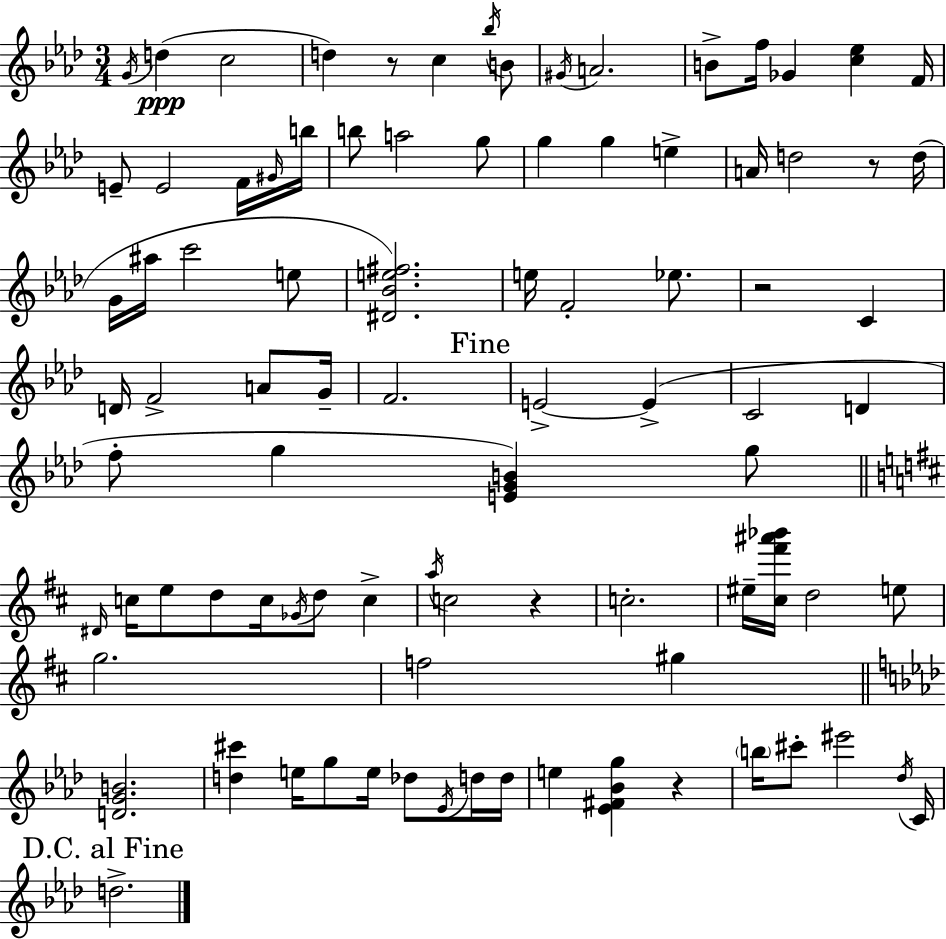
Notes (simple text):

{G4/s} D5/q C5/h D5/q R/e C5/q {Bb5/s} B4/e {G#4/s} A4/h. B4/e F5/s Gb4/q [C5,Eb5]/q F4/s E4/e E4/h F4/s {G#4/s} B5/s B5/e A5/h G5/e G5/q G5/q E5/q A4/s D5/h R/e D5/s G4/s A#5/s C6/h E5/e [D#4,Bb4,E5,F#5]/h. E5/s F4/h Eb5/e. R/h C4/q D4/s F4/h A4/e G4/s F4/h. E4/h E4/q C4/h D4/q F5/e G5/q [E4,G4,B4]/q G5/e {D#4/s} C5/s E5/e D5/e C5/s {Gb4/s} D5/e C5/q {A5/s} C5/h R/q C5/h. E#5/s [C#5,F#6,A#6,Bb6]/s D5/h E5/e G5/h. F5/h G#5/q [D4,G4,B4]/h. [D5,C#6]/q E5/s G5/e E5/s Db5/e {Eb4/s} D5/s D5/s E5/q [Eb4,F#4,Bb4,G5]/q R/q B5/s C#6/e E#6/h {Db5/s} C4/s D5/h.